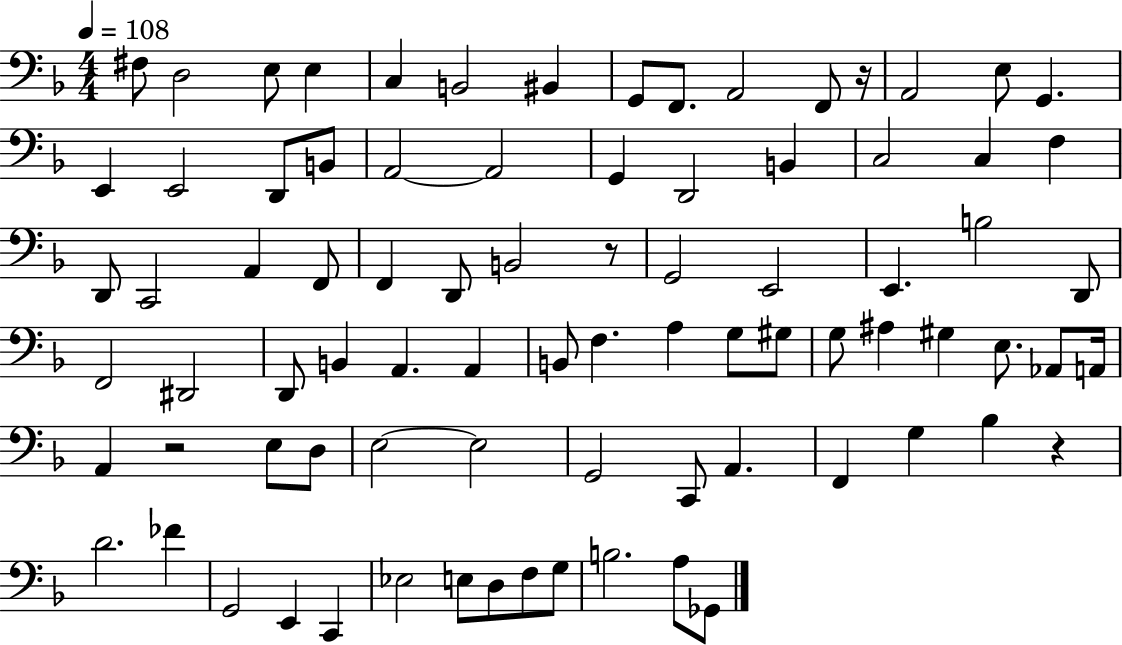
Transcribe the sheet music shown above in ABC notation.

X:1
T:
M:4/4
L:1/8
Q:1/4=108
K:F clef=bass
^F, D,4 E, E,2 | C,2 =B,,4 ^B,,2 | G,, F,,3/2 A,,4 F,, z/2 | A,,4 E, G,,3 |
E,,2 E,,4 D,, =B,, | A,,4- A,,4 | G,,2 D,,4 =B,,2 | C,4 C,2 F,2 |
D,, C,,4 A,,2 F,, | F,,2 D,, =B,,4 z | G,,4 E,,4 | E,,3 =B,4 D,, |
F,,4 ^D,,4 | D,, =B,,2 A,,3 A,,2 | =B,, F,3 A,2 G, ^G, | G, ^A,2 ^G,2 E,3/2 _A,, =A,,/2 |
A,,2 z4 E, D, | E,4- E,4 | G,,4 C,, A,,3 | F,,2 G,2 B,2 z2 |
D6 _F2 | G,,4 E,,2 C,,2 | _E,4 =E, D, F, G, | =B,6 A, _G,, |]